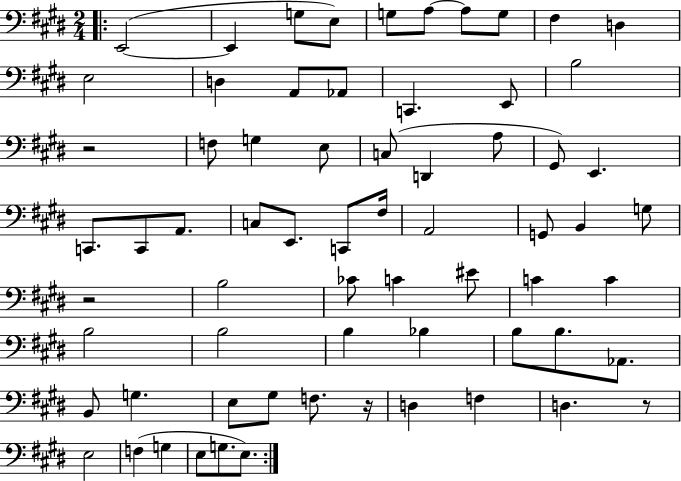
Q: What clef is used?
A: bass